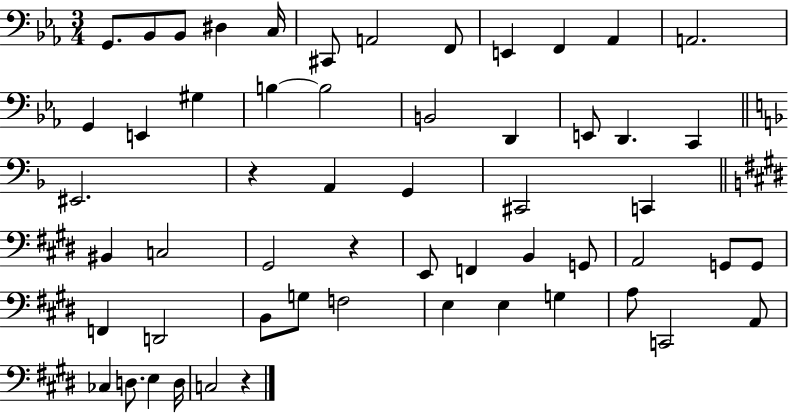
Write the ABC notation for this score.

X:1
T:
M:3/4
L:1/8
K:Eb clef=bass
G,,3/2 B,, B,, ^D,2 C,/2 | ^C,, =A,,4 F,, | =E,,2 F,,2 A,,2 | =A,,6 |
G,,2 =E,,2 ^G,2 | =B,2- =B,4 | =B,,4 D,,2 | =E,, D,,3 C,,2 ||
K:Dm clef=bass
^E,,6 | z2 A,,2 G,,2 | ^C,,4 =C,,2 ||
K:E clef=bass
^B,,2 =C,4 | G,,4 z2 | E,, =F,,2 B,,2 =G,, | A,,4 =G,, =G,, |
=F,,2 =D,,4 | B,, =G, =F,4 | E,2 E,2 =G,2 | A, =C,,4 A,, |
_C,2 =D,3/2 E,2 =D,/2 | =C,4 z2 |]